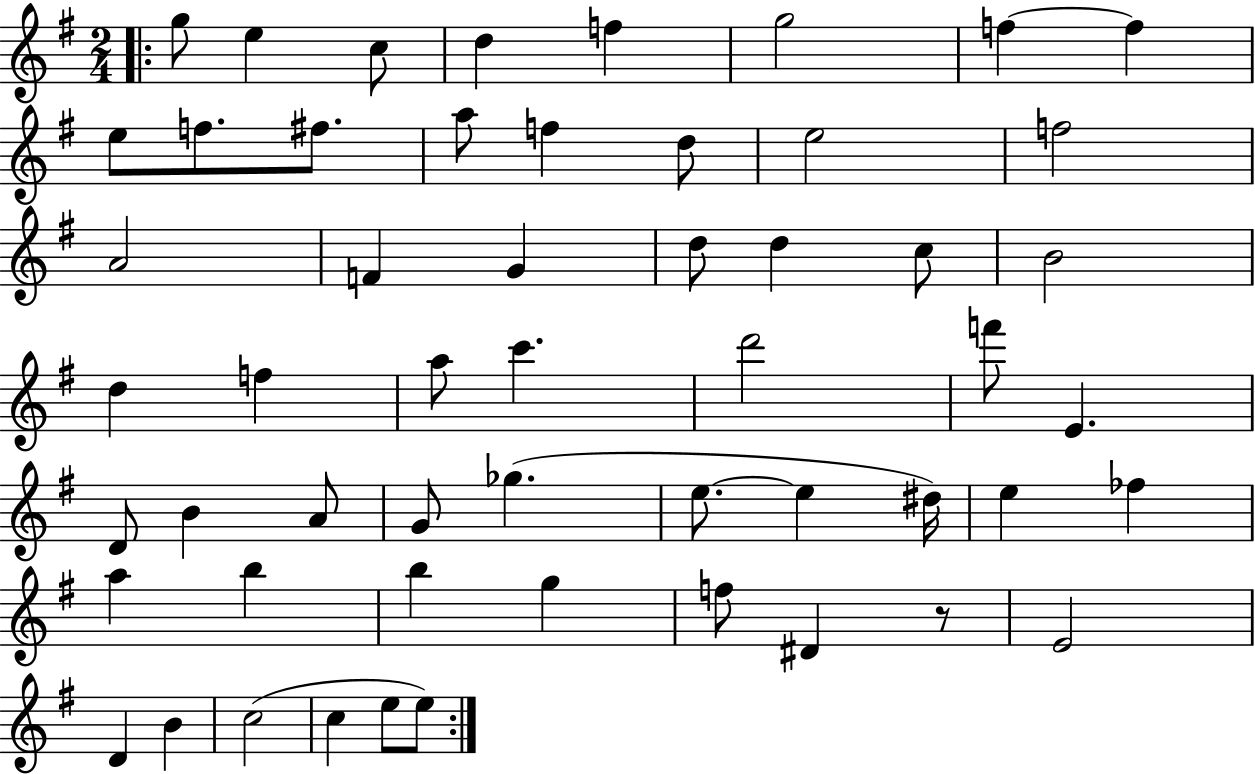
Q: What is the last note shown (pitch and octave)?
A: E5